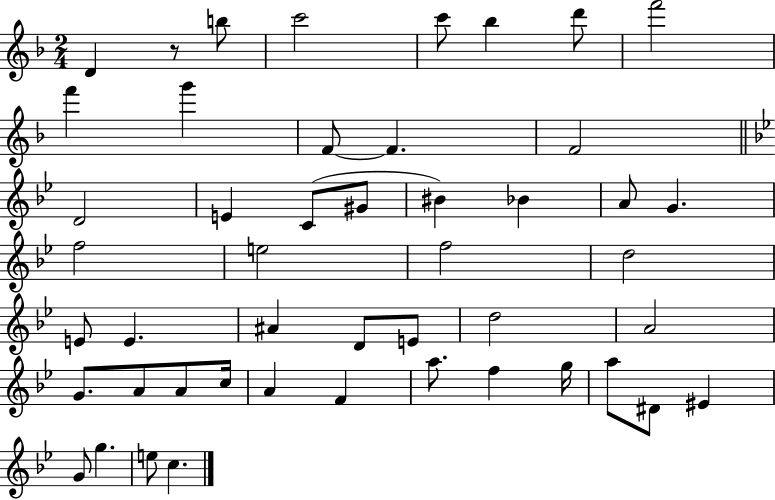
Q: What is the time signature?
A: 2/4